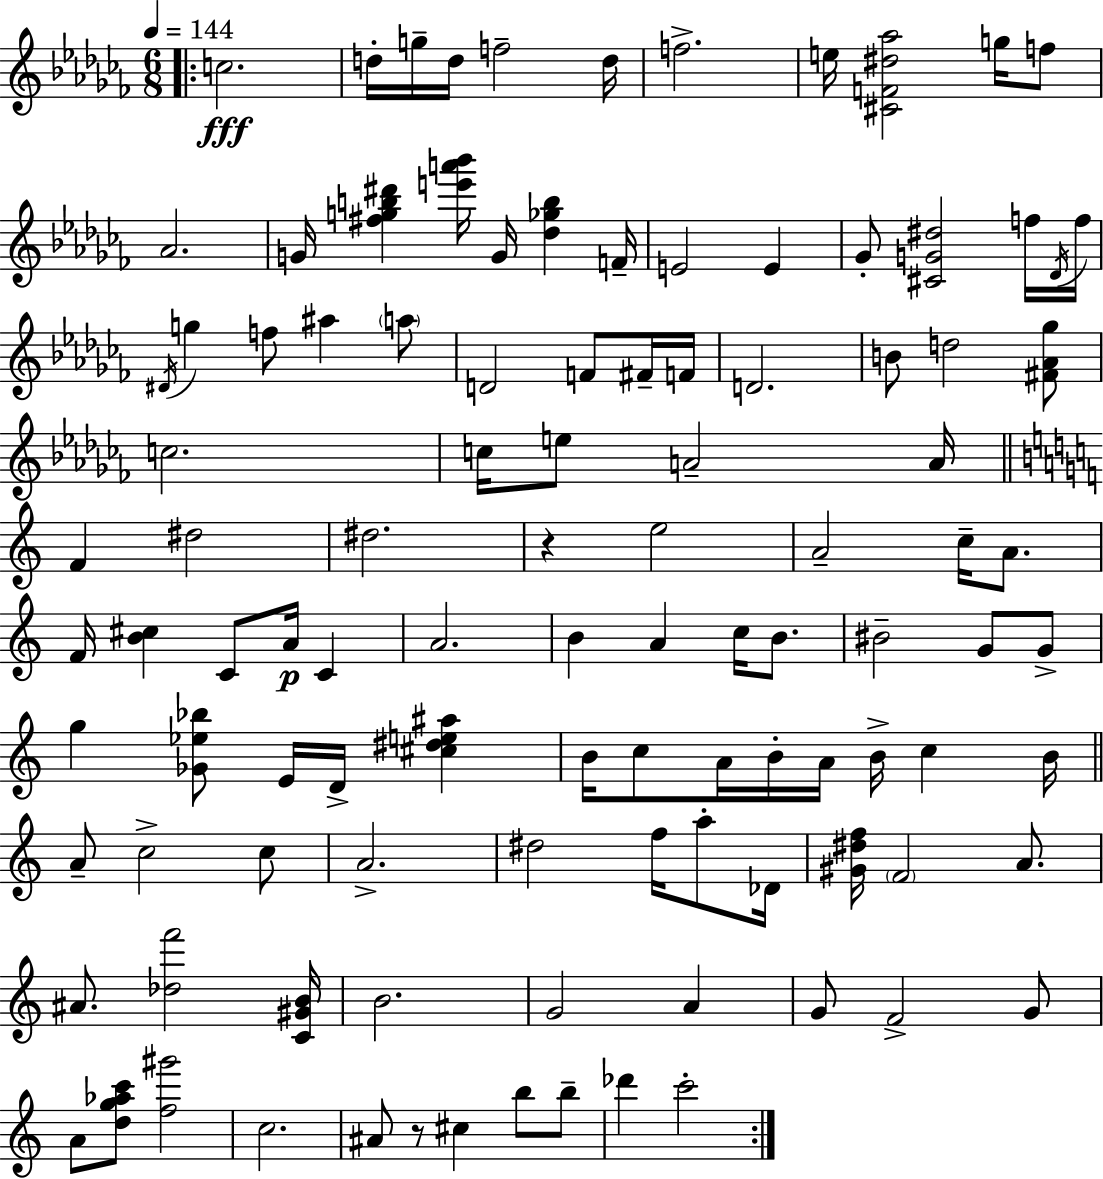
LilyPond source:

{
  \clef treble
  \numericTimeSignature
  \time 6/8
  \key aes \minor
  \tempo 4 = 144
  \repeat volta 2 { \bar ".|:" c''2.\fff | d''16-. g''16-- d''16 f''2-- d''16 | f''2.-> | e''16 <cis' f' dis'' aes''>2 g''16 f''8 | \break aes'2. | g'16 <fis'' g'' b'' dis'''>4 <e''' a''' bes'''>16 g'16 <des'' ges'' b''>4 f'16-- | e'2 e'4 | ges'8-. <cis' g' dis''>2 f''16 \acciaccatura { des'16 } f''16 | \break \acciaccatura { dis'16 } g''4 f''8 ais''4 \parenthesize a''8 | d'2 f'8 fis'16-- f'16 | d'2. | b'8 d''2 <fis' aes' ges''>8 | \break c''2. | c''16 e''8 a'2-- a'16 | \bar "||" \break \key c \major f'4 dis''2 | dis''2. | r4 e''2 | a'2-- c''16-- a'8. | \break f'16 <b' cis''>4 c'8 a'16\p c'4 | a'2. | b'4 a'4 c''16 b'8. | bis'2-- g'8 g'8-> | \break g''4 <ges' ees'' bes''>8 e'16 d'16-> <cis'' dis'' e'' ais''>4 | b'16 c''8 a'16 b'16-. a'16 b'16-> c''4 b'16 | \bar "||" \break \key c \major a'8-- c''2-> c''8 | a'2.-> | dis''2 f''16 a''8-. des'16 | <gis' dis'' f''>16 \parenthesize f'2 a'8. | \break ais'8. <des'' f'''>2 <c' gis' b'>16 | b'2. | g'2 a'4 | g'8 f'2-> g'8 | \break a'8 <d'' g'' aes'' c'''>8 <f'' gis'''>2 | c''2. | ais'8 r8 cis''4 b''8 b''8-- | des'''4 c'''2-. | \break }
}